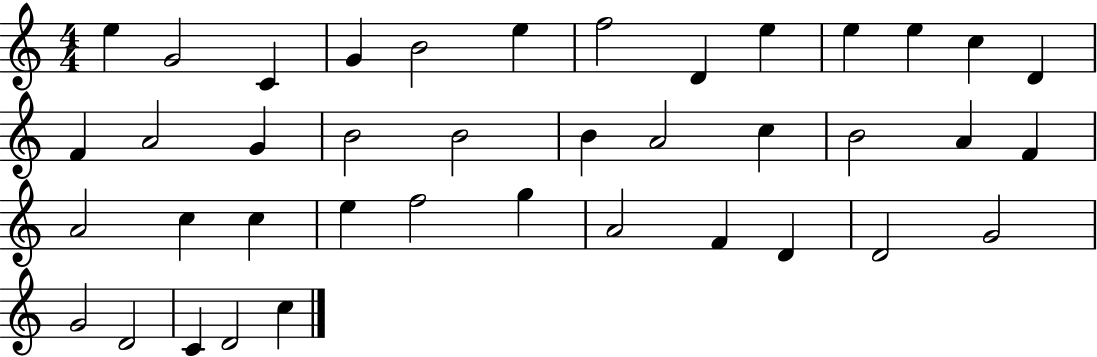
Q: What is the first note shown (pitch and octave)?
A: E5